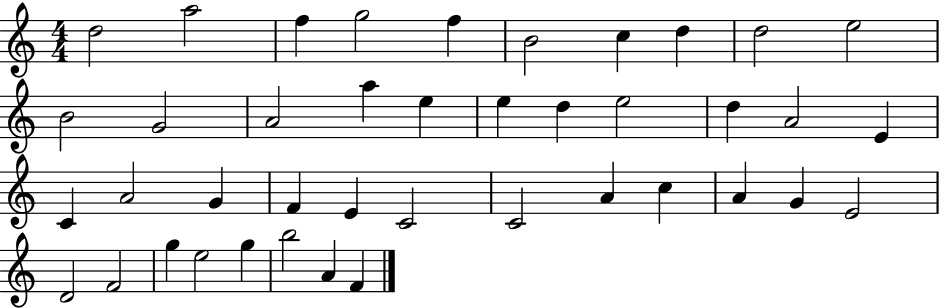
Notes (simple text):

D5/h A5/h F5/q G5/h F5/q B4/h C5/q D5/q D5/h E5/h B4/h G4/h A4/h A5/q E5/q E5/q D5/q E5/h D5/q A4/h E4/q C4/q A4/h G4/q F4/q E4/q C4/h C4/h A4/q C5/q A4/q G4/q E4/h D4/h F4/h G5/q E5/h G5/q B5/h A4/q F4/q